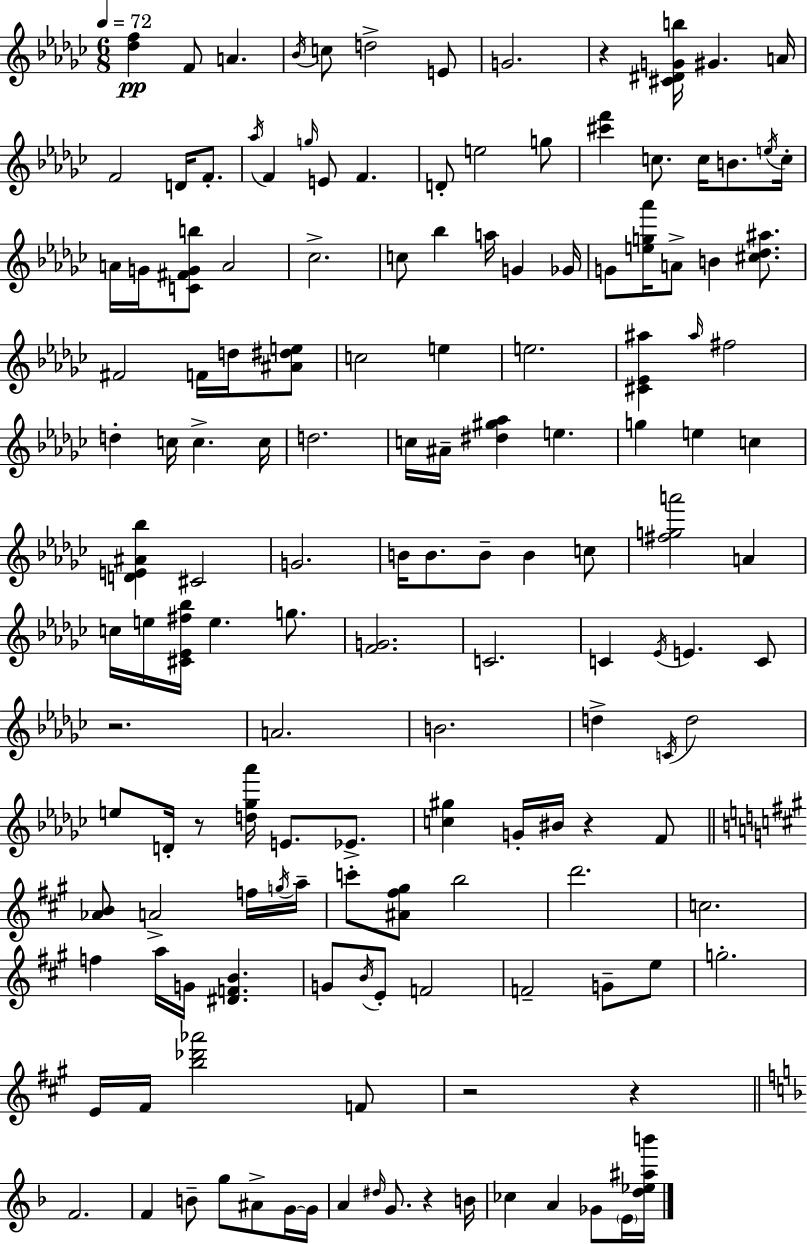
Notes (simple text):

[Db5,F5]/q F4/e A4/q. {Bb4/s} C5/e D5/h E4/e G4/h. R/q [C#4,D#4,G4,B5]/s G#4/q. A4/s F4/h D4/s F4/e. {Ab5/s} F4/q {G5/s} E4/e F4/q. D4/e E5/h G5/e [C#6,F6]/q C5/e. C5/s B4/e. {E5/s} C5/s A4/s G4/s [C4,F#4,G4,B5]/e A4/h Cb5/h. C5/e Bb5/q A5/s G4/q Gb4/s G4/e [E5,G5,Ab6]/s A4/e B4/q [C#5,Db5,A#5]/e. F#4/h F4/s D5/s [A#4,D#5,E5]/e C5/h E5/q E5/h. [C#4,Eb4,A#5]/q {A#5/s} F#5/h D5/q C5/s C5/q. C5/s D5/h. C5/s A#4/s [D#5,G#5,Ab5]/q E5/q. G5/q E5/q C5/q [D4,E4,A#4,Bb5]/q C#4/h G4/h. B4/s B4/e. B4/e B4/q C5/e [F#5,G5,A6]/h A4/q C5/s E5/s [C#4,Eb4,F#5,Bb5]/s E5/q. G5/e. [F4,G4]/h. C4/h. C4/q {Eb4/s} E4/q. C4/e R/h. A4/h. B4/h. D5/q {C4/s} D5/h E5/e D4/s R/e [D5,Gb5,Ab6]/s E4/e. Eb4/e. [C5,G#5]/q G4/s B#4/s R/q F4/e [Ab4,B4]/e A4/h F5/s {G5/s} A5/s C6/e [A#4,F#5,G#5]/e B5/h D6/h. C5/h. F5/q A5/s G4/s [D#4,F4,B4]/q. G4/e {B4/s} E4/e F4/h F4/h G4/e E5/e G5/h. E4/s F#4/s [B5,Db6,Ab6]/h F4/e R/h R/q F4/h. F4/q B4/e G5/e A#4/e G4/s G4/s A4/q {D#5/s} G4/e. R/q B4/s Cb5/q A4/q Gb4/e E4/s [D5,Eb5,A#5,B6]/s